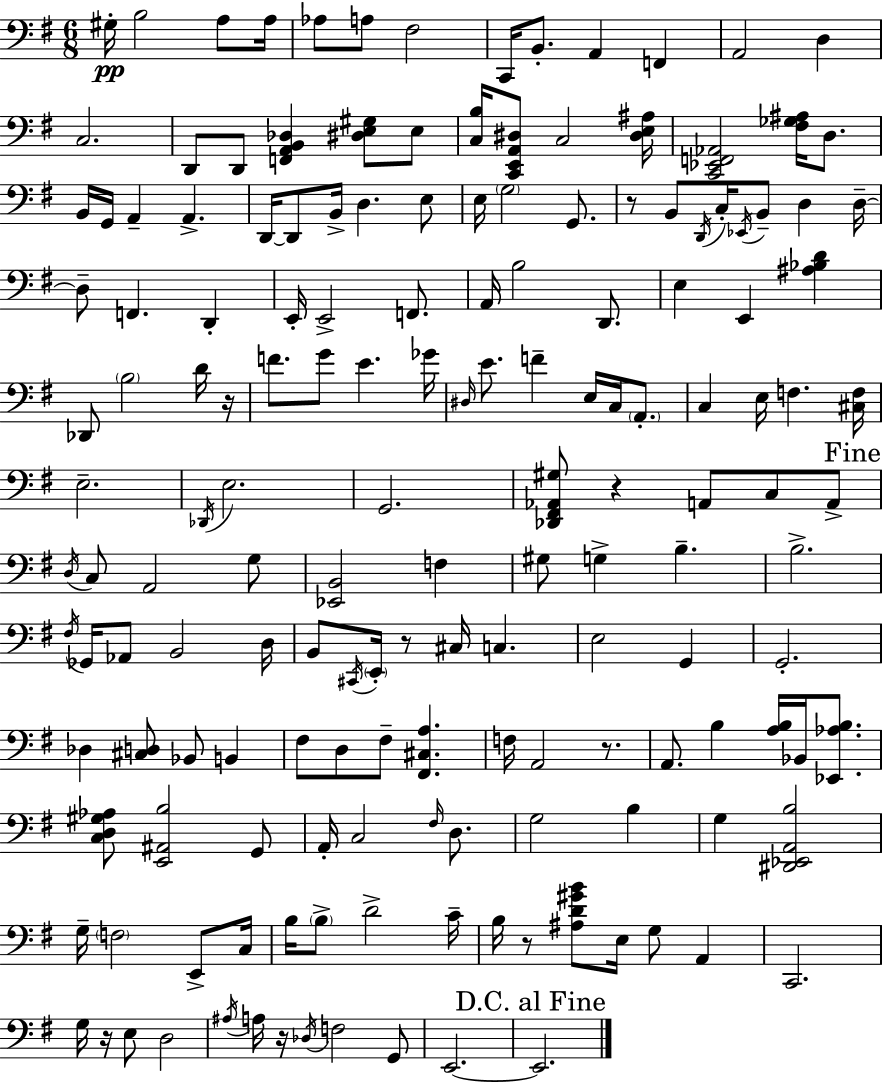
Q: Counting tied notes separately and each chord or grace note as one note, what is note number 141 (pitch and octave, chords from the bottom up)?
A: [A#3,D4,G#4,B4]